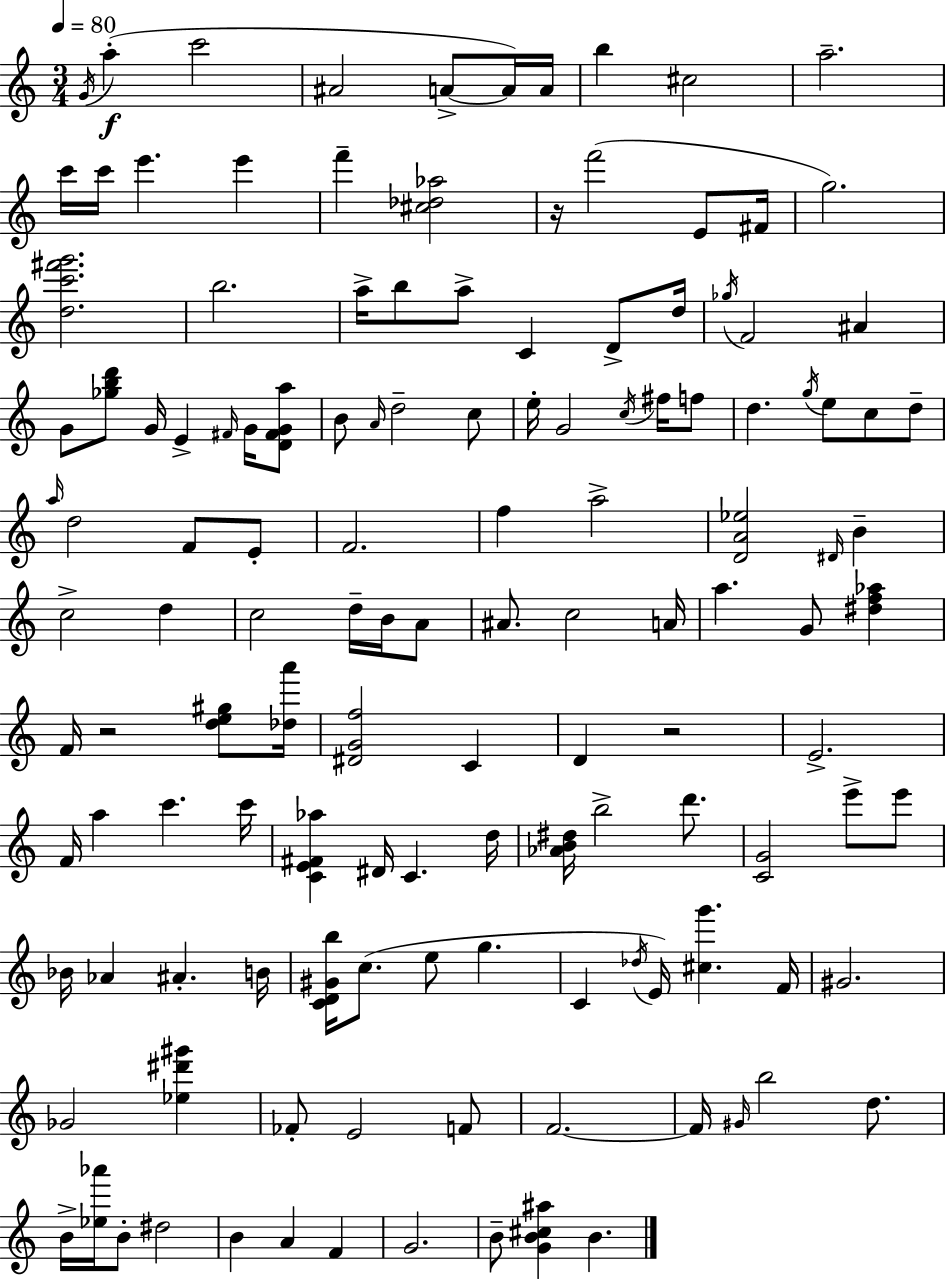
{
  \clef treble
  \numericTimeSignature
  \time 3/4
  \key a \minor
  \tempo 4 = 80
  \acciaccatura { g'16 }\f a''4-.( c'''2 | ais'2 a'8->~ a'16) a'16 | b''4 cis''2 | a''2.-- | \break c'''16 c'''16 e'''4. e'''4 | f'''4-- <cis'' des'' aes''>2 | r16 f'''2( e'8 fis'16 | g''2.) | \break <d'' c''' fis''' g'''>2. | b''2. | a''16-> b''8 a''8-> c'4 d'8-> d''16 | \acciaccatura { ges''16 } f'2 ais'4 | \break g'8 <ges'' b'' d'''>8 g'16 e'4-> \grace { fis'16 } g'16 <d' fis' g' a''>8 | b'8 \grace { a'16 } d''2-- c''8 | e''16-. g'2 \acciaccatura { c''16 } fis''16 f''8 | d''4. \acciaccatura { g''16 } e''8 c''8 d''8-- | \break \grace { a''16 } d''2 f'8 e'8-. | f'2. | f''4 a''2-> | <d' a' ees''>2 \grace { dis'16 } b'4-- | \break c''2-> d''4 | c''2 d''16-- b'16 a'8 | ais'8. c''2 a'16 | a''4. g'8 <dis'' f'' aes''>4 | \break f'16 r2 <d'' e'' gis''>8 <des'' a'''>16 | <dis' g' f''>2 c'4 | d'4 r2 | e'2.-> | \break f'16 a''4 c'''4. c'''16 | <c' e' fis' aes''>4 dis'16 c'4. d''16 | <aes' b' dis''>16 b''2-> d'''8. | <c' g'>2 e'''8-> e'''8 | \break bes'16 aes'4 ais'4.-. b'16 | <c' d' gis' b''>16 c''8.( e''8 g''4. | c'4 \acciaccatura { des''16 }) e'16 <cis'' g'''>4. f'16 | gis'2. | \break ges'2 <ees'' dis''' gis'''>4 | fes'8-. e'2 f'8 | f'2.~ | f'16 \grace { gis'16 } b''2 d''8. | \break b'16-> <ees'' aes'''>16 b'8-. dis''2 | b'4 a'4 f'4 | g'2. | b'8-- <g' b' cis'' ais''>4 b'4. | \break \bar "|."
}